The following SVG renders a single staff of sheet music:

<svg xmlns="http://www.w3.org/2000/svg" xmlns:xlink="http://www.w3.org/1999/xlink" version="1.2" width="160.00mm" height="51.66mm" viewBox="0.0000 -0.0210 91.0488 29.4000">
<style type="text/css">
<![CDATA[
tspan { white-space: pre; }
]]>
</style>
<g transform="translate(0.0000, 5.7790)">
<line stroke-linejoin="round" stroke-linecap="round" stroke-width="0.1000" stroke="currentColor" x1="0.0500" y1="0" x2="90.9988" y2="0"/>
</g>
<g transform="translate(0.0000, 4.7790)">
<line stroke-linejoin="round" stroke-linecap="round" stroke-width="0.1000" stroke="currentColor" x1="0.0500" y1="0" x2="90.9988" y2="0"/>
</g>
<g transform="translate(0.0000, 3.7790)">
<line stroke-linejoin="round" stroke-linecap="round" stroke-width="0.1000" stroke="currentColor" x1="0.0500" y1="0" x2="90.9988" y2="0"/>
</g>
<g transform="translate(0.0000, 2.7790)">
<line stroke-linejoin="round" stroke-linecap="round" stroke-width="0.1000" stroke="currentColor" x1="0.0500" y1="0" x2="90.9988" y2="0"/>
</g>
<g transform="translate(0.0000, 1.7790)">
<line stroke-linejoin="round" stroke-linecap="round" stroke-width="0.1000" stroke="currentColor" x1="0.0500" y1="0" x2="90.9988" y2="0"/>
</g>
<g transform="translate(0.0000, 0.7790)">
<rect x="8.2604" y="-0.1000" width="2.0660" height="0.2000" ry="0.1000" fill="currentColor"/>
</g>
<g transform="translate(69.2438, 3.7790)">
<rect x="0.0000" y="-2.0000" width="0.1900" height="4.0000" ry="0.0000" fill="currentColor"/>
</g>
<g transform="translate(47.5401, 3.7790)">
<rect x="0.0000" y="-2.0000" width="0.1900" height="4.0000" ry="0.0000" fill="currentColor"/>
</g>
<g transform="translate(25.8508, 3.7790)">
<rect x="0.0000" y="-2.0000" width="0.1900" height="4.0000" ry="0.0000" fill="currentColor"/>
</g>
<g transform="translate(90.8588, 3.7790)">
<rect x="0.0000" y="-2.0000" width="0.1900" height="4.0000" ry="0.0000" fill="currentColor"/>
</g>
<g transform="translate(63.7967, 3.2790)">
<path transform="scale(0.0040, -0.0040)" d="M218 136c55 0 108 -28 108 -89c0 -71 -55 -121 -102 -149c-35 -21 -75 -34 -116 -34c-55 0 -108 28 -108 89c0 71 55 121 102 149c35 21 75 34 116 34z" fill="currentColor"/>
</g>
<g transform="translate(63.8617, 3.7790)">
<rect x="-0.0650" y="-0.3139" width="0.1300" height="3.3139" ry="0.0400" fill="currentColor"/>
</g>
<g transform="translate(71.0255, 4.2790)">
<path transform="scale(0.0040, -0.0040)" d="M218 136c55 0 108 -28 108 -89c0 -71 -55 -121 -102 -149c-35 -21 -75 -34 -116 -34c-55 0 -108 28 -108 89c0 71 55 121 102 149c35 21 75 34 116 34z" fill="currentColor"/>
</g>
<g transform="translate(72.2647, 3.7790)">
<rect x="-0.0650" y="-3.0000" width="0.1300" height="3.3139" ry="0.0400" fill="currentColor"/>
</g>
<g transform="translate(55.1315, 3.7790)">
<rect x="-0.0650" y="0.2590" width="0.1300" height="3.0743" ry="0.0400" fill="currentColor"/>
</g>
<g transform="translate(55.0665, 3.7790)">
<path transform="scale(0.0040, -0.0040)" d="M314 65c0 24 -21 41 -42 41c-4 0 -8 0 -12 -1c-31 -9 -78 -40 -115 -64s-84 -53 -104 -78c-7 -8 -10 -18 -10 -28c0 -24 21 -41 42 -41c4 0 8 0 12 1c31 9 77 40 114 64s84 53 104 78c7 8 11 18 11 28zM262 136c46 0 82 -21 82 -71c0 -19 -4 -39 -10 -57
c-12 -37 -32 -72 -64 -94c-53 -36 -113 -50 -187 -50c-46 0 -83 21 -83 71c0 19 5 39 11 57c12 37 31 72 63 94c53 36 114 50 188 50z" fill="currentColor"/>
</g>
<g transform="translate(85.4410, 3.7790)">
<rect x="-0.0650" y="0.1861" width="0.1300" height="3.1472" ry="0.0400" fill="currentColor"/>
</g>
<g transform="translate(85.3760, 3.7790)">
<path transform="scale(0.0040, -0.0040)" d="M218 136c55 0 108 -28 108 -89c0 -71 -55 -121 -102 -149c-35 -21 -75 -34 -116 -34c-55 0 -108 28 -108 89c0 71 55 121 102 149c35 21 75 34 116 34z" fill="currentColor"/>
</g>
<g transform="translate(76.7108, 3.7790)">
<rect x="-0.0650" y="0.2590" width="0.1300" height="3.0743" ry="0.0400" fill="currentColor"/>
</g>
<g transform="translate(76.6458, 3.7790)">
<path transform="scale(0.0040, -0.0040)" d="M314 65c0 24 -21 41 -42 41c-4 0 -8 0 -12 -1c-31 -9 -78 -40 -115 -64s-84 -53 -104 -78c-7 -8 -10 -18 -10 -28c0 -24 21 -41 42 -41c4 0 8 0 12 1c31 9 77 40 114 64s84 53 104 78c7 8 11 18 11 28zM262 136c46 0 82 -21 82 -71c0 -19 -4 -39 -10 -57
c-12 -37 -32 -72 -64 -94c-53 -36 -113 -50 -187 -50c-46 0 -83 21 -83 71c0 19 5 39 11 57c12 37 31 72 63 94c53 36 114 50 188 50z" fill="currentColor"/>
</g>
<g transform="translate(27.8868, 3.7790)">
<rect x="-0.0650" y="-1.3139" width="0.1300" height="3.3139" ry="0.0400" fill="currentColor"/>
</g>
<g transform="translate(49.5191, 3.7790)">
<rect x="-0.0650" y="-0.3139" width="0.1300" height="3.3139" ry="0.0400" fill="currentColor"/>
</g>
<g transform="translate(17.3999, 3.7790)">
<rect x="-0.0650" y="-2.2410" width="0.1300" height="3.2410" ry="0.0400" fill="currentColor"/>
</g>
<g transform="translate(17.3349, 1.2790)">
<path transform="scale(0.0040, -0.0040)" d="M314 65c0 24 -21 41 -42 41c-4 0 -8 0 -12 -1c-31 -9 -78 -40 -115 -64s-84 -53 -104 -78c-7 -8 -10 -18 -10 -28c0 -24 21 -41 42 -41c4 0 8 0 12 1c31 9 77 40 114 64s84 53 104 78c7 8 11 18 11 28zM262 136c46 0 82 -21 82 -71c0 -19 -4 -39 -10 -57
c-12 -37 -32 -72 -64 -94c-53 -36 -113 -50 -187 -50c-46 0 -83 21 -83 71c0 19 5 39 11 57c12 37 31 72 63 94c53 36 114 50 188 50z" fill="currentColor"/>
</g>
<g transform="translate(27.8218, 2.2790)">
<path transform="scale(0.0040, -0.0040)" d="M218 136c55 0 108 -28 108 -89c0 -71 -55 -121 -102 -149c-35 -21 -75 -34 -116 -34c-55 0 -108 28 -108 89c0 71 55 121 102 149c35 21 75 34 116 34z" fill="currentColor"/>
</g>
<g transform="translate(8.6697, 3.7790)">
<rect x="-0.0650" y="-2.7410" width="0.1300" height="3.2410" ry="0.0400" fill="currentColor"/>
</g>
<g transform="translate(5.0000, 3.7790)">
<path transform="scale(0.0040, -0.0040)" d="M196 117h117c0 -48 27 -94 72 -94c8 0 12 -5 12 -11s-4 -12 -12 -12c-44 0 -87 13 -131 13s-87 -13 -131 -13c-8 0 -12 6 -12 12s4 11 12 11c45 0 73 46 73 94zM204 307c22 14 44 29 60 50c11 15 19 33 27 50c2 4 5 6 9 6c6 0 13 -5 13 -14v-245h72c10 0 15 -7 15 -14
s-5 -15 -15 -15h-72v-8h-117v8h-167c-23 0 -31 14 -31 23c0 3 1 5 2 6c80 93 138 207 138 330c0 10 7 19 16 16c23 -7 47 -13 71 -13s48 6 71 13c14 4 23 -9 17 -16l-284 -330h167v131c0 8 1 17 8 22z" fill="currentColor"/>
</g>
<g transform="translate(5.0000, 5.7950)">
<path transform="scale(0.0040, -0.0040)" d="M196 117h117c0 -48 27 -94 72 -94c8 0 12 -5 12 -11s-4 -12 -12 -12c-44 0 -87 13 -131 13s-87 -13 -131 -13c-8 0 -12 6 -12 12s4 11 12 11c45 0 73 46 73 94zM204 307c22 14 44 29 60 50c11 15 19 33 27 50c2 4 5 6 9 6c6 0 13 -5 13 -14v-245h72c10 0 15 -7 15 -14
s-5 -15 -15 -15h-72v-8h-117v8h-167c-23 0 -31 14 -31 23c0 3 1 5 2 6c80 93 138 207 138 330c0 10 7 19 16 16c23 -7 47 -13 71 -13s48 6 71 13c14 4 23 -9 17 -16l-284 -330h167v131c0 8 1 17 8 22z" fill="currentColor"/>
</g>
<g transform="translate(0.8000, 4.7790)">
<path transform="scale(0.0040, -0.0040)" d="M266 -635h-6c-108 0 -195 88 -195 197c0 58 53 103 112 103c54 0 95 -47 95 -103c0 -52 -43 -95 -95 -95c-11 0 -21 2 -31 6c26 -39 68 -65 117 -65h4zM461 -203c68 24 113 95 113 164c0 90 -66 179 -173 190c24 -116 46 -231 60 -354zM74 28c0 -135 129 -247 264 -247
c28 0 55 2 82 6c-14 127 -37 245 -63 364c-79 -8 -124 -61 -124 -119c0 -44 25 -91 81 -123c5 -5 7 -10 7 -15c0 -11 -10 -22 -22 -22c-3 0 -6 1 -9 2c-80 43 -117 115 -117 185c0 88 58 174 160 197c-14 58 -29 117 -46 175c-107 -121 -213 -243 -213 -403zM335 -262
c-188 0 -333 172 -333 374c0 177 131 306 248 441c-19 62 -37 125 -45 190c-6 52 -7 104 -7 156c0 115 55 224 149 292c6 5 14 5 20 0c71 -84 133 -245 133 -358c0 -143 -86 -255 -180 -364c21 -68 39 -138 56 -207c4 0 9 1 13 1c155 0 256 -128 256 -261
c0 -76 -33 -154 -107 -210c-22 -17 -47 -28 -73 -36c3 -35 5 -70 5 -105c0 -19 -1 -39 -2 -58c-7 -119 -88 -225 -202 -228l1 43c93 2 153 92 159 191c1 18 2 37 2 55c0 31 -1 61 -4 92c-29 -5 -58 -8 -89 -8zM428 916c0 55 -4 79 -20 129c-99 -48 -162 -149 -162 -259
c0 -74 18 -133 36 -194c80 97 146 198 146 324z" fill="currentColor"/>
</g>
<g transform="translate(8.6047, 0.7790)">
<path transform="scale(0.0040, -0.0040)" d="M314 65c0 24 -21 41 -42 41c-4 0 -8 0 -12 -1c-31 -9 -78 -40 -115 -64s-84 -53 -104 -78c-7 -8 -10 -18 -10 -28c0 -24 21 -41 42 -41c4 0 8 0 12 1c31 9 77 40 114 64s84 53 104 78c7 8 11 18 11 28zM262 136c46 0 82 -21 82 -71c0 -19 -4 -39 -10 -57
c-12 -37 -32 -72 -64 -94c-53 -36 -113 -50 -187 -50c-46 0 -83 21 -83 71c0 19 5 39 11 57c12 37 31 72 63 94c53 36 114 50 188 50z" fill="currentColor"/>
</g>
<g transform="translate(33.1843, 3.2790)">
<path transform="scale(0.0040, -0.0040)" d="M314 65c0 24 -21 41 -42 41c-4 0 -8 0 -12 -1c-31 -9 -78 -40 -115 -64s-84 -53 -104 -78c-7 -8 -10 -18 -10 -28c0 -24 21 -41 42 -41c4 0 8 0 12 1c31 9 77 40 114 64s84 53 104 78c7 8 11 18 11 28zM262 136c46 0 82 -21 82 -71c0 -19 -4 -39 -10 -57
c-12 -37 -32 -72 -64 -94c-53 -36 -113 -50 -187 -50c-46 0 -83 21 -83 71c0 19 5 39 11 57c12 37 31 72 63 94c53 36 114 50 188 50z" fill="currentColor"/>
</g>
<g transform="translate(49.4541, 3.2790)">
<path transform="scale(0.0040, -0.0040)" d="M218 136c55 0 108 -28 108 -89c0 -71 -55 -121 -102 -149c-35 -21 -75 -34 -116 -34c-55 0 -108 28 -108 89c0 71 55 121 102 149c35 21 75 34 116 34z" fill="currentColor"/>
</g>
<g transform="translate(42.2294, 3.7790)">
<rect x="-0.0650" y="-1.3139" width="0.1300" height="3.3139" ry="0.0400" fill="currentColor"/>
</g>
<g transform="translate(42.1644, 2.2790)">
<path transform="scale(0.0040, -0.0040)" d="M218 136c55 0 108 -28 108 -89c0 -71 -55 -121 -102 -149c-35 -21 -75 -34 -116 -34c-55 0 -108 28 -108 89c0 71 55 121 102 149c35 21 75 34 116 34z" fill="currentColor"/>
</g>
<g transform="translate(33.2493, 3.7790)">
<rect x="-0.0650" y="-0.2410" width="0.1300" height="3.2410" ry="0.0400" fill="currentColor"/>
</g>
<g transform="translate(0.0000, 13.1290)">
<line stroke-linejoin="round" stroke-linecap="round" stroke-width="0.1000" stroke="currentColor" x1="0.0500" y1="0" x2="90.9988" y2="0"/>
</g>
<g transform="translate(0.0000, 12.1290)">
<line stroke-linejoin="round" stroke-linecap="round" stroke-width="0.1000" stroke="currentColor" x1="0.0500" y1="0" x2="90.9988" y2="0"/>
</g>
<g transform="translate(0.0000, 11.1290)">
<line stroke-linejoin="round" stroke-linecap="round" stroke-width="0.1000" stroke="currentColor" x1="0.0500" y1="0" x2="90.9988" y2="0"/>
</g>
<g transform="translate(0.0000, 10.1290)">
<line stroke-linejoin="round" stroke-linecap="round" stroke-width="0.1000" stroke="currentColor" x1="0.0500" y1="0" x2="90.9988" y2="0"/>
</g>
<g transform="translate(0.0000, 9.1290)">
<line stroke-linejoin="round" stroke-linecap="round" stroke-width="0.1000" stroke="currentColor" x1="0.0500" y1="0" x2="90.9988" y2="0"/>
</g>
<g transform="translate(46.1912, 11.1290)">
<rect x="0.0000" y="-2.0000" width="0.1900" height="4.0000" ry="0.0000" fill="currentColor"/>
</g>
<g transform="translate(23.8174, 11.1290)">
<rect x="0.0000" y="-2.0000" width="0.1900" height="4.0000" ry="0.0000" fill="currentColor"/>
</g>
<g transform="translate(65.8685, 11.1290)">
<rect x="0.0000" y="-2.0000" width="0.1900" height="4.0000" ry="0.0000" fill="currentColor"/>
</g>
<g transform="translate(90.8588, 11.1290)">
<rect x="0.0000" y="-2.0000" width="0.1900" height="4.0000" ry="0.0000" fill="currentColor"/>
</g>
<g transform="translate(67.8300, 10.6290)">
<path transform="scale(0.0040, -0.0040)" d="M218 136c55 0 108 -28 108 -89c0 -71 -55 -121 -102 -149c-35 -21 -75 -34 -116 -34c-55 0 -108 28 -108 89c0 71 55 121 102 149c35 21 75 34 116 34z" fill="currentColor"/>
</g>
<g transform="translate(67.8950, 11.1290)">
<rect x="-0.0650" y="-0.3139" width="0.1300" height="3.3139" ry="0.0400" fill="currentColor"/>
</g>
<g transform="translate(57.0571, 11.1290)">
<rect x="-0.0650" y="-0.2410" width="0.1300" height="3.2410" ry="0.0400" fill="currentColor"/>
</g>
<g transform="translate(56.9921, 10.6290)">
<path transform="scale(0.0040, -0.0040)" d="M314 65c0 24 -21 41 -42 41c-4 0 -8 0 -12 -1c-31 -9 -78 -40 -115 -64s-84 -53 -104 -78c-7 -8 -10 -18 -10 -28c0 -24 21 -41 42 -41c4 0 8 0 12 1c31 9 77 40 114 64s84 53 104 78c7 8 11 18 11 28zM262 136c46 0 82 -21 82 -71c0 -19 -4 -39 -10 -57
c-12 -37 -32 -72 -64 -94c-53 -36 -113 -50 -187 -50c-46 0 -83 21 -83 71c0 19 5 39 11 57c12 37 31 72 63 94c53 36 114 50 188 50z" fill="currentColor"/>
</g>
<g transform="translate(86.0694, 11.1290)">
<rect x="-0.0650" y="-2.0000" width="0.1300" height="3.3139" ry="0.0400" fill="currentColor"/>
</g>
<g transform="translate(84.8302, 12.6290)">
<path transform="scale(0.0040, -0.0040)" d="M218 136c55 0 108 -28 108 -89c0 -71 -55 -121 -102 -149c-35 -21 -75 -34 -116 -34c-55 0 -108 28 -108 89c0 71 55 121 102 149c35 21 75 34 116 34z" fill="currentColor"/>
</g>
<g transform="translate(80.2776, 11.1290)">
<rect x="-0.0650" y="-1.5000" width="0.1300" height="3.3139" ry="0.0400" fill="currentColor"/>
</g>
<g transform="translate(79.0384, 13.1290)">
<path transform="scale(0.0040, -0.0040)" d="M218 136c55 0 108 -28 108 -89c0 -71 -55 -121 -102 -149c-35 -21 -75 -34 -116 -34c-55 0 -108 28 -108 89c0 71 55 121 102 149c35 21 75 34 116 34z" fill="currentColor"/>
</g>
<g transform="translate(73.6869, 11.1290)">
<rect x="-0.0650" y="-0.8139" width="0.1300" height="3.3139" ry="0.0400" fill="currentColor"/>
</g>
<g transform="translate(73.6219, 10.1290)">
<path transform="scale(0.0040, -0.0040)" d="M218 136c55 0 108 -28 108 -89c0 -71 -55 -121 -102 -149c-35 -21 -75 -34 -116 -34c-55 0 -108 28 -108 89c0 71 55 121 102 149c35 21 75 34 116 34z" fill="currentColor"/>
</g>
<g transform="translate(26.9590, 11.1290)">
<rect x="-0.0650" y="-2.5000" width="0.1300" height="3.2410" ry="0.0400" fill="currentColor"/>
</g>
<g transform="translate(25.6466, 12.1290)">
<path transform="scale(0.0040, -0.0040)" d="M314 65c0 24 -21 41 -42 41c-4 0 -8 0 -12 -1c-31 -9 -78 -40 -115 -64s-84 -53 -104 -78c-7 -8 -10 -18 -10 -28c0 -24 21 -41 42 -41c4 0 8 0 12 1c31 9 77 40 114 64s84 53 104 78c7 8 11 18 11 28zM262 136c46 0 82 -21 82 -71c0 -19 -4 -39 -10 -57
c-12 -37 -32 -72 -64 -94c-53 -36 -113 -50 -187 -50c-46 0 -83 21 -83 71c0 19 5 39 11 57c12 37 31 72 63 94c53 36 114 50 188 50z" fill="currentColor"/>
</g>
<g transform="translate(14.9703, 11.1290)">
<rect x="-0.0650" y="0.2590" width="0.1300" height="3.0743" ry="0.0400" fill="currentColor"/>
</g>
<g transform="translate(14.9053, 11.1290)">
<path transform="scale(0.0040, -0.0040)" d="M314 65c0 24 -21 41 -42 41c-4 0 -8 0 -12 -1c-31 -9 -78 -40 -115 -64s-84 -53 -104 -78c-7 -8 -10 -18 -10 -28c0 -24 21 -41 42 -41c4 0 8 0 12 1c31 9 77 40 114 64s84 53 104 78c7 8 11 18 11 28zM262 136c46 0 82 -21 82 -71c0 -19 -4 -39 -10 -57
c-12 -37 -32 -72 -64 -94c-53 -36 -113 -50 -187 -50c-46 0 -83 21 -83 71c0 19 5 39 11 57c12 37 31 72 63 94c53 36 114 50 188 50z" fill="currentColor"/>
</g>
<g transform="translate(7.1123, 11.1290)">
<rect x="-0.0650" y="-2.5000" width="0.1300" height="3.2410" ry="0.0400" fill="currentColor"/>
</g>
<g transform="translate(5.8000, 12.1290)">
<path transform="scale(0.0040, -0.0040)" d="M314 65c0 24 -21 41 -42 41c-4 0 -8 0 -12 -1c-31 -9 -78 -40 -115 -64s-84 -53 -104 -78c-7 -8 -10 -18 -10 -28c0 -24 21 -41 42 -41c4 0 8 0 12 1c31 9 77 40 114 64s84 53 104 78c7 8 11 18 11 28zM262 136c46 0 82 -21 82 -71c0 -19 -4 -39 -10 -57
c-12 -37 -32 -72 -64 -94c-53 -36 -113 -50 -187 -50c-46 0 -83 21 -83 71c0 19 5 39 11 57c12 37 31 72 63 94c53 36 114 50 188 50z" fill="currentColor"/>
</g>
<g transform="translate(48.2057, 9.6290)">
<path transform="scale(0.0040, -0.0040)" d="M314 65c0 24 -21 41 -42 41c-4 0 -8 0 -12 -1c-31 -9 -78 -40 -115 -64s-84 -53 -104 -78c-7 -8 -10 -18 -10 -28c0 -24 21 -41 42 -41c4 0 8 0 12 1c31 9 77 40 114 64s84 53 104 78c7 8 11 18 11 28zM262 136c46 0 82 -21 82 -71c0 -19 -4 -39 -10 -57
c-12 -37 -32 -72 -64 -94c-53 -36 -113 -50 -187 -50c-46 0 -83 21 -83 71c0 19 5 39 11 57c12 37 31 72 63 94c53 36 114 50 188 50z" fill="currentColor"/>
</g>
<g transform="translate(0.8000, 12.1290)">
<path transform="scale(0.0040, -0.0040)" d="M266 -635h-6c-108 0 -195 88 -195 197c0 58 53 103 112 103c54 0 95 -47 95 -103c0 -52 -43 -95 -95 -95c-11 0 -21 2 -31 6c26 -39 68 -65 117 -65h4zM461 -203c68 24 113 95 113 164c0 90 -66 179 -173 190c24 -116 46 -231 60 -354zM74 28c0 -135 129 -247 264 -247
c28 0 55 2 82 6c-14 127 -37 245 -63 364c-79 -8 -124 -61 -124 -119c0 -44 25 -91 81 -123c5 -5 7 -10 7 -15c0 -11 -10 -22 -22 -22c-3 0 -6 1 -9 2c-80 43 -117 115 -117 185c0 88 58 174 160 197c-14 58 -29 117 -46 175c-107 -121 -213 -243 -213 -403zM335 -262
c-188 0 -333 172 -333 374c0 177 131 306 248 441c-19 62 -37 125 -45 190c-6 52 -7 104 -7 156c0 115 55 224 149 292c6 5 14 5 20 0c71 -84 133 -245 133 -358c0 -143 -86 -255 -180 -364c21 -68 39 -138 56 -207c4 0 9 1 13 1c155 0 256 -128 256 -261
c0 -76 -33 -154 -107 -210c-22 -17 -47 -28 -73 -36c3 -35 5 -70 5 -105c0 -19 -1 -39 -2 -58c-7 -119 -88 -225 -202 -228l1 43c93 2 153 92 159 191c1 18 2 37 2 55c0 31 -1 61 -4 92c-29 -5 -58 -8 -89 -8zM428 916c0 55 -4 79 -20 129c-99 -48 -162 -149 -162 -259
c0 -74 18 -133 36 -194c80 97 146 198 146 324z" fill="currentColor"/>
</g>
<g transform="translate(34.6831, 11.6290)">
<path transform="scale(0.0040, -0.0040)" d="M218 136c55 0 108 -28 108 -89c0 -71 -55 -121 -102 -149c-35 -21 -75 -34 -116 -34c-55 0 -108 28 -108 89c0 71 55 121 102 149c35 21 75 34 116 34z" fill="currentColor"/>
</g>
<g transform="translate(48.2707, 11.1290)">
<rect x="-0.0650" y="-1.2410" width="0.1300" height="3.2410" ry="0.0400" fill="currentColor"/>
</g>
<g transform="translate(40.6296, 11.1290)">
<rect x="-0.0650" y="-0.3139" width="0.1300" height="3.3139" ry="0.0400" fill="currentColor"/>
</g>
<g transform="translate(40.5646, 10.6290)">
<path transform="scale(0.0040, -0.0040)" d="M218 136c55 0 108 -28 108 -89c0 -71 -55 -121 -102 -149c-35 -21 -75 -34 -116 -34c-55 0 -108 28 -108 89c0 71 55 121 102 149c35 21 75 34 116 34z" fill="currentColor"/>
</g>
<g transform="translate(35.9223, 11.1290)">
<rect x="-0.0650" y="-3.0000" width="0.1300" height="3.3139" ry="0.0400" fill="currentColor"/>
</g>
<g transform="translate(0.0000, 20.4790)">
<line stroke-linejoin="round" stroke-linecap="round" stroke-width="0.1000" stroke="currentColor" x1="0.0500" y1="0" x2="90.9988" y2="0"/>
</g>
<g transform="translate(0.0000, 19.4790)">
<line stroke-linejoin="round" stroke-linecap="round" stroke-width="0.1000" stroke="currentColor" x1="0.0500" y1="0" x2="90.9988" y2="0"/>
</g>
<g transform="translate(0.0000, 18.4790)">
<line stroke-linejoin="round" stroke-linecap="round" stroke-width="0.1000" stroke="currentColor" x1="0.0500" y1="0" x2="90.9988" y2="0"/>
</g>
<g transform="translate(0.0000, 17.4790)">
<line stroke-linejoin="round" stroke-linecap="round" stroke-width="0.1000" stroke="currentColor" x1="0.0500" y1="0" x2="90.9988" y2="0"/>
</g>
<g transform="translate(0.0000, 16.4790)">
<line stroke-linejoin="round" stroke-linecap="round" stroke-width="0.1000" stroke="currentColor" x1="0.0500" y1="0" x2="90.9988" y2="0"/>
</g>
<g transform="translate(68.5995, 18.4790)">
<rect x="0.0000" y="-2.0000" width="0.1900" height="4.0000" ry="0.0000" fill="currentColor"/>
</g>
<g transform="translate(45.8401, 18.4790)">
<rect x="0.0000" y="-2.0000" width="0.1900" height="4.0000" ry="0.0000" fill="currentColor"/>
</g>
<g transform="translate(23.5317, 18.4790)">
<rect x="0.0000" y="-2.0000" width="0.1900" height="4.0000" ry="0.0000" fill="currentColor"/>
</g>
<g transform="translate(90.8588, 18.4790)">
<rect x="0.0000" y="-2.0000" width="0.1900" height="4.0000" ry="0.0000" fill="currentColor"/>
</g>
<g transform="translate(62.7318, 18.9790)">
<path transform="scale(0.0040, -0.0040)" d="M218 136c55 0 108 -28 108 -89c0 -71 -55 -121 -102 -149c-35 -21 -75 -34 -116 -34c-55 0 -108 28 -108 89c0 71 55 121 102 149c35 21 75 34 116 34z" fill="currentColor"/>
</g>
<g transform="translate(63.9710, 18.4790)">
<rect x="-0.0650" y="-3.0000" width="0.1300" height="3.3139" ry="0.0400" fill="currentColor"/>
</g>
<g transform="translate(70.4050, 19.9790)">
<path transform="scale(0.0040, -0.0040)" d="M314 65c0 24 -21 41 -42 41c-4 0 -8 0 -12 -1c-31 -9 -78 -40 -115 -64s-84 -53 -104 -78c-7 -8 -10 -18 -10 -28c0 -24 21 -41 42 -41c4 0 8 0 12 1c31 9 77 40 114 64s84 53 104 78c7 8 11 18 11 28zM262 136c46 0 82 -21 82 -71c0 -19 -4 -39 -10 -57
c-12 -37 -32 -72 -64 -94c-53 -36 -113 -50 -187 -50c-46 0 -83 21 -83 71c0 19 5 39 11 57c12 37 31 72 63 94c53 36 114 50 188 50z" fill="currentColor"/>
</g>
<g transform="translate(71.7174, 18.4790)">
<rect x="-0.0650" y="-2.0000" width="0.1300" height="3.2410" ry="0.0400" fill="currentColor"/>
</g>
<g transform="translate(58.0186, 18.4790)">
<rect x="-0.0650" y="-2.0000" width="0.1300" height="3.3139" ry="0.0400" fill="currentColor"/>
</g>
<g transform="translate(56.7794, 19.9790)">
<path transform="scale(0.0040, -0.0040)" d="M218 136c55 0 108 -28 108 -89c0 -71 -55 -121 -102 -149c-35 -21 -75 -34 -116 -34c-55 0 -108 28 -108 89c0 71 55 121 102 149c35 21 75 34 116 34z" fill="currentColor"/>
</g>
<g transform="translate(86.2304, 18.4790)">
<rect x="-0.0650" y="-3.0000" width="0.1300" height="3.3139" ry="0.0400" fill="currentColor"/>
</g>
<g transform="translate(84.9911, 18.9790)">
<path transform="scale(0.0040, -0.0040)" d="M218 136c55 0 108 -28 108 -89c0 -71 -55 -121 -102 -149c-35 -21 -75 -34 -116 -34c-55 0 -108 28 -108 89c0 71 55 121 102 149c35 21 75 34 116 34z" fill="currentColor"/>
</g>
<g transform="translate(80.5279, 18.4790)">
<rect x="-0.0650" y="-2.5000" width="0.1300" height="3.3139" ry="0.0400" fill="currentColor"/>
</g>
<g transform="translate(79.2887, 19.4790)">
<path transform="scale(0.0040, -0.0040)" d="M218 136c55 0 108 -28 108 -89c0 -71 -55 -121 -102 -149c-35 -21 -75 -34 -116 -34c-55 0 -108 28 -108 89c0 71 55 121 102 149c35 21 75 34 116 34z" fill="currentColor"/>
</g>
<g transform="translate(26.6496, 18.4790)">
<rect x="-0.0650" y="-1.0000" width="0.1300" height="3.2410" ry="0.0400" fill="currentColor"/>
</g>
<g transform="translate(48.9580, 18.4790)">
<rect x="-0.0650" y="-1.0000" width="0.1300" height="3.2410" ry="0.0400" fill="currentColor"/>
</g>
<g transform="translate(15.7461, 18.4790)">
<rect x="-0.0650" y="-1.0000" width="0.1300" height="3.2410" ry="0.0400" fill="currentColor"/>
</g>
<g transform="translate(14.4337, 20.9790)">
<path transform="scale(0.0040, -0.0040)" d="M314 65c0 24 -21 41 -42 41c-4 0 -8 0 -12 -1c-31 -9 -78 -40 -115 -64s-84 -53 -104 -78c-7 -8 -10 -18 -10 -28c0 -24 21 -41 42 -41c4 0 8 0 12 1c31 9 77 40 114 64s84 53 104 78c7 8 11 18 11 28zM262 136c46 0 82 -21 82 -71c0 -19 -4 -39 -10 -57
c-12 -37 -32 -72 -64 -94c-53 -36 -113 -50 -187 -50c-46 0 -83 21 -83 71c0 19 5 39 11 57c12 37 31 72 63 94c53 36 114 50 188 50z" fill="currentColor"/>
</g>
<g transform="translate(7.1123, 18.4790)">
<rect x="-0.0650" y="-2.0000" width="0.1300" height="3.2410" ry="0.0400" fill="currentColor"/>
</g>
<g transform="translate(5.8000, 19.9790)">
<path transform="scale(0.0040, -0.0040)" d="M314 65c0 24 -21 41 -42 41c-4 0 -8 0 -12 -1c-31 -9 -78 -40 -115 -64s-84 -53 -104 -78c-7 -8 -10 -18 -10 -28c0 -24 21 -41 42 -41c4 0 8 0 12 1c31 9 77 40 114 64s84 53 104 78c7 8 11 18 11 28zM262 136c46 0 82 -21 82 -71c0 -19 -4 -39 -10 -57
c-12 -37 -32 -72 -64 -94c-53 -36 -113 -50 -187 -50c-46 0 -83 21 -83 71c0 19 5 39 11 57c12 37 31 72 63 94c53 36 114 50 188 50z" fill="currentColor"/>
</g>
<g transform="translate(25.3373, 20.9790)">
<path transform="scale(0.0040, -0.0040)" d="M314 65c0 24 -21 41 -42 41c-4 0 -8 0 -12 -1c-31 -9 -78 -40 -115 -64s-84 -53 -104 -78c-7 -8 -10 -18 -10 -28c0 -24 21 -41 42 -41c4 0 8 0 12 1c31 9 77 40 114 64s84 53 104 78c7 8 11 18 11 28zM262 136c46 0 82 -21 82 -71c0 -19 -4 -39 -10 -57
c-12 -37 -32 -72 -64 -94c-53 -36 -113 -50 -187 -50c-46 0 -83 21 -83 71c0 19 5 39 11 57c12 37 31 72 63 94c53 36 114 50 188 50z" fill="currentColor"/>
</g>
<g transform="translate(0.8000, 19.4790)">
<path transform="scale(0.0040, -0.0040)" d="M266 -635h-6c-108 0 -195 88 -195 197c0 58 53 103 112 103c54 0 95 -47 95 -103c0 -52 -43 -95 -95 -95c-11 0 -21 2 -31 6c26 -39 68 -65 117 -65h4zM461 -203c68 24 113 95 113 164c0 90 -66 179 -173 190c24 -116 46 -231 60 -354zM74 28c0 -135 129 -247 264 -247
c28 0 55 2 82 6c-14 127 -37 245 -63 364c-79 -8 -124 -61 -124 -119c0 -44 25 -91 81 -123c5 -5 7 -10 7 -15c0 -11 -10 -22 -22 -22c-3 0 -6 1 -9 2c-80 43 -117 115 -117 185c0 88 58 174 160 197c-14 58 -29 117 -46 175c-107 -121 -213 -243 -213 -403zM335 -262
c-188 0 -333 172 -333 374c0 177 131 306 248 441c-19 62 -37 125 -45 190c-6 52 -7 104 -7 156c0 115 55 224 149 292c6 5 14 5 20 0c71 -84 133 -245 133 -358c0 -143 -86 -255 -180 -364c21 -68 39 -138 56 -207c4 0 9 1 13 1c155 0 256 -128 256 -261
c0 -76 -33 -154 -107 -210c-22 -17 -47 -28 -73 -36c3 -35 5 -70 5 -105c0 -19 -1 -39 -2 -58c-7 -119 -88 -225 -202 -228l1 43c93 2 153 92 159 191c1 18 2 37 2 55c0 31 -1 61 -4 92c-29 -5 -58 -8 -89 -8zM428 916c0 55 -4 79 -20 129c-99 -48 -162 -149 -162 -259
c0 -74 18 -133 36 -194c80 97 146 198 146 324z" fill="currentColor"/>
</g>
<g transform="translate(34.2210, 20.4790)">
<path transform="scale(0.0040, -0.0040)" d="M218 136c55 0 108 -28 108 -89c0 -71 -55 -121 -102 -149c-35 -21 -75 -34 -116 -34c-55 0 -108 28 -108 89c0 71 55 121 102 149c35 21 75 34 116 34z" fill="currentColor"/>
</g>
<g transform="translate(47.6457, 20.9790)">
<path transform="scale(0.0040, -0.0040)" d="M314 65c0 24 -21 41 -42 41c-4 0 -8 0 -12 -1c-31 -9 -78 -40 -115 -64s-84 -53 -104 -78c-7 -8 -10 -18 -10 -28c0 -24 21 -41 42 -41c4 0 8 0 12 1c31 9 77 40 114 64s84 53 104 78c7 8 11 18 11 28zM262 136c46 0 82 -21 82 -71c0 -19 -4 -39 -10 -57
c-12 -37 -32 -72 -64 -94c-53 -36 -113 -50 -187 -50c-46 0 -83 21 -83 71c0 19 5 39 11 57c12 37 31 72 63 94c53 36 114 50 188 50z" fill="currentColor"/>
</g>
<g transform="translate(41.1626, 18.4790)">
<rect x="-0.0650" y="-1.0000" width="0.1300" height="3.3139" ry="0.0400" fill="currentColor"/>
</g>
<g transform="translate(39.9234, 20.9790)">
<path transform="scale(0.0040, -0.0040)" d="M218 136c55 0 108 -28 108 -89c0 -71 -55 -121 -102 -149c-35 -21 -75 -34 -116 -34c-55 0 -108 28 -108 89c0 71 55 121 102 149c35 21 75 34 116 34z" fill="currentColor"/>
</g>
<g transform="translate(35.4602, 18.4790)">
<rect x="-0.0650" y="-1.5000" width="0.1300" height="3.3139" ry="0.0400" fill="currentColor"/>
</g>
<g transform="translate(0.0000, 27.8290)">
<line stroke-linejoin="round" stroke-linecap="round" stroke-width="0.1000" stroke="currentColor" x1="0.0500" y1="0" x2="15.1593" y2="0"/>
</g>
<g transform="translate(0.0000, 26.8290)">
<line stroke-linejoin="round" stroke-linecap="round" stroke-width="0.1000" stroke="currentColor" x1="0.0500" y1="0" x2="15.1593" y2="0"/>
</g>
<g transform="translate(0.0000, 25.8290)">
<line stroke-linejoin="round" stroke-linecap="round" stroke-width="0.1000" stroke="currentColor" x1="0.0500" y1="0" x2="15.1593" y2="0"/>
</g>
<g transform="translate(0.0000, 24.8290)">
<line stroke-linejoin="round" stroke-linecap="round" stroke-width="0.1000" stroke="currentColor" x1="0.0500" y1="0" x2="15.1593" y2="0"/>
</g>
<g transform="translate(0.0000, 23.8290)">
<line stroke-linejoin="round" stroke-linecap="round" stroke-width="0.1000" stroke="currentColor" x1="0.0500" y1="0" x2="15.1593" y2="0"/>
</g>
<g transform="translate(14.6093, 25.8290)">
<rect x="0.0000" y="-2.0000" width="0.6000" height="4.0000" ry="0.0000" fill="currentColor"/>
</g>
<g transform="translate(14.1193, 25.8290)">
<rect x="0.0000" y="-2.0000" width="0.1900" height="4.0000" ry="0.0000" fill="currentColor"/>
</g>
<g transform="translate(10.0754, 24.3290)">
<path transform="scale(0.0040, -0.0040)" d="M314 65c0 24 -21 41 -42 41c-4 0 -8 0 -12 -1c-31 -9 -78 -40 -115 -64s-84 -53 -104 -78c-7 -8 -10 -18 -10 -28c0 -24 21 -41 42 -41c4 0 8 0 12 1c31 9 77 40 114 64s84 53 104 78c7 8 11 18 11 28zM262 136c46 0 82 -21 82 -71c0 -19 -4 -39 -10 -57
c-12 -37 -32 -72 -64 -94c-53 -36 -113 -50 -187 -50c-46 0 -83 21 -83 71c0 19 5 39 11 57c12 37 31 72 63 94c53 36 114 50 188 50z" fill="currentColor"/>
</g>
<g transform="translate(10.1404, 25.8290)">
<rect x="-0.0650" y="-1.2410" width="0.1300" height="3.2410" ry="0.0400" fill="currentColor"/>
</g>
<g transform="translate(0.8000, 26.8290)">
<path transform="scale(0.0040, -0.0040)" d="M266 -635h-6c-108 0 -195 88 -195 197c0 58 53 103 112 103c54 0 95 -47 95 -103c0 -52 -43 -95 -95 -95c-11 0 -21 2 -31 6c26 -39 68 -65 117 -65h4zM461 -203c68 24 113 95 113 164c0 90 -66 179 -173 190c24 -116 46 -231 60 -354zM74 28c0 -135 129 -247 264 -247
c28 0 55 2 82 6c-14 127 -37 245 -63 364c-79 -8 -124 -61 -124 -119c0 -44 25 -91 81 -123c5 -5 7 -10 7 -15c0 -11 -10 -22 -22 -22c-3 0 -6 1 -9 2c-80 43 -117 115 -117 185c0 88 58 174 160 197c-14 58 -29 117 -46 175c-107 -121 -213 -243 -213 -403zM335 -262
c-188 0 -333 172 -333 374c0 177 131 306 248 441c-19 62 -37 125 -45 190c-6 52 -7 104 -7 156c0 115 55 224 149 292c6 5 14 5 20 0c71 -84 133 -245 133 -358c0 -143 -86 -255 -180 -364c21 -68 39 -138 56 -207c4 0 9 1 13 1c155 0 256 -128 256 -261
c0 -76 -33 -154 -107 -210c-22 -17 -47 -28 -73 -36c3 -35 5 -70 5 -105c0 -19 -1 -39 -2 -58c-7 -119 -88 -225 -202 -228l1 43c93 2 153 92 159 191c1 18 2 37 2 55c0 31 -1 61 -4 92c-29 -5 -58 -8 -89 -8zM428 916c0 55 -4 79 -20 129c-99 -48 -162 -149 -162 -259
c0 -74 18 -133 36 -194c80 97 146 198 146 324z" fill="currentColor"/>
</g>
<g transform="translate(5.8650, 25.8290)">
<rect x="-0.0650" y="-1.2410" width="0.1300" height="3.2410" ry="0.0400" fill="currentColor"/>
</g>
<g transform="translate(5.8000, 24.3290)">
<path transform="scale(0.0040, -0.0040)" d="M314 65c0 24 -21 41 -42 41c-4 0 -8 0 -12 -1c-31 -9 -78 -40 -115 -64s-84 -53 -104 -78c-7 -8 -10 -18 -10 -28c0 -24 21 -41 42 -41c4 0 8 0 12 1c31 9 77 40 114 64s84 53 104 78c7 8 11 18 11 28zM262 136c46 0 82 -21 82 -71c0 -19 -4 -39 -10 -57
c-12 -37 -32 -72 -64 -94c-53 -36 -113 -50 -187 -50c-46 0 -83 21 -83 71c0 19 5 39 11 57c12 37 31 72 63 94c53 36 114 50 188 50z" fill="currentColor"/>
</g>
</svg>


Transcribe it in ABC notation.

X:1
T:
M:4/4
L:1/8
K:C
a4 g4 | e2 c4 e2 | c2 B4 c2 | A2 B4 B2 |
G4 B4 | G4 A2 c2 | e4 c4 | c2 d2 E2 F2 |
F4 D4 | D4 E2 D2 | D4 F2 A2 | F4 G2 A2 |
e4 e4 |]